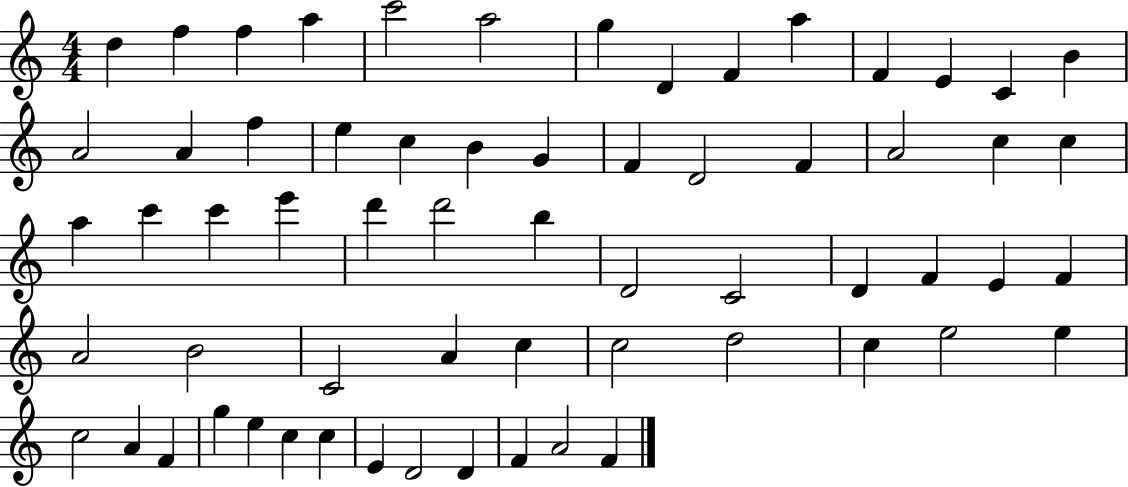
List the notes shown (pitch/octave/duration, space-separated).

D5/q F5/q F5/q A5/q C6/h A5/h G5/q D4/q F4/q A5/q F4/q E4/q C4/q B4/q A4/h A4/q F5/q E5/q C5/q B4/q G4/q F4/q D4/h F4/q A4/h C5/q C5/q A5/q C6/q C6/q E6/q D6/q D6/h B5/q D4/h C4/h D4/q F4/q E4/q F4/q A4/h B4/h C4/h A4/q C5/q C5/h D5/h C5/q E5/h E5/q C5/h A4/q F4/q G5/q E5/q C5/q C5/q E4/q D4/h D4/q F4/q A4/h F4/q